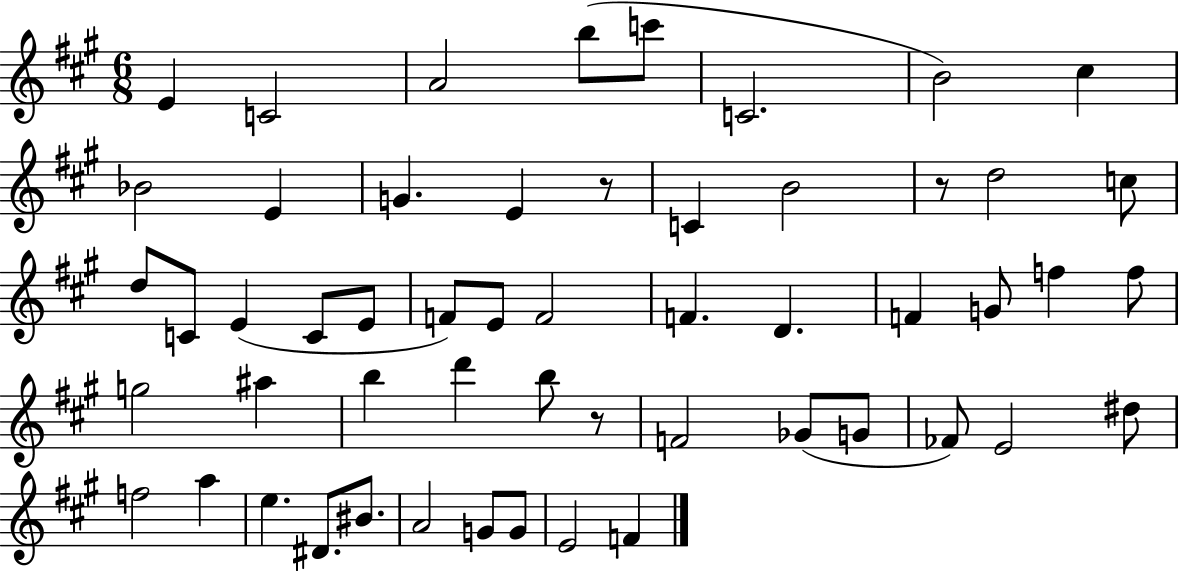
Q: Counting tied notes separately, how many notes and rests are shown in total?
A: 54